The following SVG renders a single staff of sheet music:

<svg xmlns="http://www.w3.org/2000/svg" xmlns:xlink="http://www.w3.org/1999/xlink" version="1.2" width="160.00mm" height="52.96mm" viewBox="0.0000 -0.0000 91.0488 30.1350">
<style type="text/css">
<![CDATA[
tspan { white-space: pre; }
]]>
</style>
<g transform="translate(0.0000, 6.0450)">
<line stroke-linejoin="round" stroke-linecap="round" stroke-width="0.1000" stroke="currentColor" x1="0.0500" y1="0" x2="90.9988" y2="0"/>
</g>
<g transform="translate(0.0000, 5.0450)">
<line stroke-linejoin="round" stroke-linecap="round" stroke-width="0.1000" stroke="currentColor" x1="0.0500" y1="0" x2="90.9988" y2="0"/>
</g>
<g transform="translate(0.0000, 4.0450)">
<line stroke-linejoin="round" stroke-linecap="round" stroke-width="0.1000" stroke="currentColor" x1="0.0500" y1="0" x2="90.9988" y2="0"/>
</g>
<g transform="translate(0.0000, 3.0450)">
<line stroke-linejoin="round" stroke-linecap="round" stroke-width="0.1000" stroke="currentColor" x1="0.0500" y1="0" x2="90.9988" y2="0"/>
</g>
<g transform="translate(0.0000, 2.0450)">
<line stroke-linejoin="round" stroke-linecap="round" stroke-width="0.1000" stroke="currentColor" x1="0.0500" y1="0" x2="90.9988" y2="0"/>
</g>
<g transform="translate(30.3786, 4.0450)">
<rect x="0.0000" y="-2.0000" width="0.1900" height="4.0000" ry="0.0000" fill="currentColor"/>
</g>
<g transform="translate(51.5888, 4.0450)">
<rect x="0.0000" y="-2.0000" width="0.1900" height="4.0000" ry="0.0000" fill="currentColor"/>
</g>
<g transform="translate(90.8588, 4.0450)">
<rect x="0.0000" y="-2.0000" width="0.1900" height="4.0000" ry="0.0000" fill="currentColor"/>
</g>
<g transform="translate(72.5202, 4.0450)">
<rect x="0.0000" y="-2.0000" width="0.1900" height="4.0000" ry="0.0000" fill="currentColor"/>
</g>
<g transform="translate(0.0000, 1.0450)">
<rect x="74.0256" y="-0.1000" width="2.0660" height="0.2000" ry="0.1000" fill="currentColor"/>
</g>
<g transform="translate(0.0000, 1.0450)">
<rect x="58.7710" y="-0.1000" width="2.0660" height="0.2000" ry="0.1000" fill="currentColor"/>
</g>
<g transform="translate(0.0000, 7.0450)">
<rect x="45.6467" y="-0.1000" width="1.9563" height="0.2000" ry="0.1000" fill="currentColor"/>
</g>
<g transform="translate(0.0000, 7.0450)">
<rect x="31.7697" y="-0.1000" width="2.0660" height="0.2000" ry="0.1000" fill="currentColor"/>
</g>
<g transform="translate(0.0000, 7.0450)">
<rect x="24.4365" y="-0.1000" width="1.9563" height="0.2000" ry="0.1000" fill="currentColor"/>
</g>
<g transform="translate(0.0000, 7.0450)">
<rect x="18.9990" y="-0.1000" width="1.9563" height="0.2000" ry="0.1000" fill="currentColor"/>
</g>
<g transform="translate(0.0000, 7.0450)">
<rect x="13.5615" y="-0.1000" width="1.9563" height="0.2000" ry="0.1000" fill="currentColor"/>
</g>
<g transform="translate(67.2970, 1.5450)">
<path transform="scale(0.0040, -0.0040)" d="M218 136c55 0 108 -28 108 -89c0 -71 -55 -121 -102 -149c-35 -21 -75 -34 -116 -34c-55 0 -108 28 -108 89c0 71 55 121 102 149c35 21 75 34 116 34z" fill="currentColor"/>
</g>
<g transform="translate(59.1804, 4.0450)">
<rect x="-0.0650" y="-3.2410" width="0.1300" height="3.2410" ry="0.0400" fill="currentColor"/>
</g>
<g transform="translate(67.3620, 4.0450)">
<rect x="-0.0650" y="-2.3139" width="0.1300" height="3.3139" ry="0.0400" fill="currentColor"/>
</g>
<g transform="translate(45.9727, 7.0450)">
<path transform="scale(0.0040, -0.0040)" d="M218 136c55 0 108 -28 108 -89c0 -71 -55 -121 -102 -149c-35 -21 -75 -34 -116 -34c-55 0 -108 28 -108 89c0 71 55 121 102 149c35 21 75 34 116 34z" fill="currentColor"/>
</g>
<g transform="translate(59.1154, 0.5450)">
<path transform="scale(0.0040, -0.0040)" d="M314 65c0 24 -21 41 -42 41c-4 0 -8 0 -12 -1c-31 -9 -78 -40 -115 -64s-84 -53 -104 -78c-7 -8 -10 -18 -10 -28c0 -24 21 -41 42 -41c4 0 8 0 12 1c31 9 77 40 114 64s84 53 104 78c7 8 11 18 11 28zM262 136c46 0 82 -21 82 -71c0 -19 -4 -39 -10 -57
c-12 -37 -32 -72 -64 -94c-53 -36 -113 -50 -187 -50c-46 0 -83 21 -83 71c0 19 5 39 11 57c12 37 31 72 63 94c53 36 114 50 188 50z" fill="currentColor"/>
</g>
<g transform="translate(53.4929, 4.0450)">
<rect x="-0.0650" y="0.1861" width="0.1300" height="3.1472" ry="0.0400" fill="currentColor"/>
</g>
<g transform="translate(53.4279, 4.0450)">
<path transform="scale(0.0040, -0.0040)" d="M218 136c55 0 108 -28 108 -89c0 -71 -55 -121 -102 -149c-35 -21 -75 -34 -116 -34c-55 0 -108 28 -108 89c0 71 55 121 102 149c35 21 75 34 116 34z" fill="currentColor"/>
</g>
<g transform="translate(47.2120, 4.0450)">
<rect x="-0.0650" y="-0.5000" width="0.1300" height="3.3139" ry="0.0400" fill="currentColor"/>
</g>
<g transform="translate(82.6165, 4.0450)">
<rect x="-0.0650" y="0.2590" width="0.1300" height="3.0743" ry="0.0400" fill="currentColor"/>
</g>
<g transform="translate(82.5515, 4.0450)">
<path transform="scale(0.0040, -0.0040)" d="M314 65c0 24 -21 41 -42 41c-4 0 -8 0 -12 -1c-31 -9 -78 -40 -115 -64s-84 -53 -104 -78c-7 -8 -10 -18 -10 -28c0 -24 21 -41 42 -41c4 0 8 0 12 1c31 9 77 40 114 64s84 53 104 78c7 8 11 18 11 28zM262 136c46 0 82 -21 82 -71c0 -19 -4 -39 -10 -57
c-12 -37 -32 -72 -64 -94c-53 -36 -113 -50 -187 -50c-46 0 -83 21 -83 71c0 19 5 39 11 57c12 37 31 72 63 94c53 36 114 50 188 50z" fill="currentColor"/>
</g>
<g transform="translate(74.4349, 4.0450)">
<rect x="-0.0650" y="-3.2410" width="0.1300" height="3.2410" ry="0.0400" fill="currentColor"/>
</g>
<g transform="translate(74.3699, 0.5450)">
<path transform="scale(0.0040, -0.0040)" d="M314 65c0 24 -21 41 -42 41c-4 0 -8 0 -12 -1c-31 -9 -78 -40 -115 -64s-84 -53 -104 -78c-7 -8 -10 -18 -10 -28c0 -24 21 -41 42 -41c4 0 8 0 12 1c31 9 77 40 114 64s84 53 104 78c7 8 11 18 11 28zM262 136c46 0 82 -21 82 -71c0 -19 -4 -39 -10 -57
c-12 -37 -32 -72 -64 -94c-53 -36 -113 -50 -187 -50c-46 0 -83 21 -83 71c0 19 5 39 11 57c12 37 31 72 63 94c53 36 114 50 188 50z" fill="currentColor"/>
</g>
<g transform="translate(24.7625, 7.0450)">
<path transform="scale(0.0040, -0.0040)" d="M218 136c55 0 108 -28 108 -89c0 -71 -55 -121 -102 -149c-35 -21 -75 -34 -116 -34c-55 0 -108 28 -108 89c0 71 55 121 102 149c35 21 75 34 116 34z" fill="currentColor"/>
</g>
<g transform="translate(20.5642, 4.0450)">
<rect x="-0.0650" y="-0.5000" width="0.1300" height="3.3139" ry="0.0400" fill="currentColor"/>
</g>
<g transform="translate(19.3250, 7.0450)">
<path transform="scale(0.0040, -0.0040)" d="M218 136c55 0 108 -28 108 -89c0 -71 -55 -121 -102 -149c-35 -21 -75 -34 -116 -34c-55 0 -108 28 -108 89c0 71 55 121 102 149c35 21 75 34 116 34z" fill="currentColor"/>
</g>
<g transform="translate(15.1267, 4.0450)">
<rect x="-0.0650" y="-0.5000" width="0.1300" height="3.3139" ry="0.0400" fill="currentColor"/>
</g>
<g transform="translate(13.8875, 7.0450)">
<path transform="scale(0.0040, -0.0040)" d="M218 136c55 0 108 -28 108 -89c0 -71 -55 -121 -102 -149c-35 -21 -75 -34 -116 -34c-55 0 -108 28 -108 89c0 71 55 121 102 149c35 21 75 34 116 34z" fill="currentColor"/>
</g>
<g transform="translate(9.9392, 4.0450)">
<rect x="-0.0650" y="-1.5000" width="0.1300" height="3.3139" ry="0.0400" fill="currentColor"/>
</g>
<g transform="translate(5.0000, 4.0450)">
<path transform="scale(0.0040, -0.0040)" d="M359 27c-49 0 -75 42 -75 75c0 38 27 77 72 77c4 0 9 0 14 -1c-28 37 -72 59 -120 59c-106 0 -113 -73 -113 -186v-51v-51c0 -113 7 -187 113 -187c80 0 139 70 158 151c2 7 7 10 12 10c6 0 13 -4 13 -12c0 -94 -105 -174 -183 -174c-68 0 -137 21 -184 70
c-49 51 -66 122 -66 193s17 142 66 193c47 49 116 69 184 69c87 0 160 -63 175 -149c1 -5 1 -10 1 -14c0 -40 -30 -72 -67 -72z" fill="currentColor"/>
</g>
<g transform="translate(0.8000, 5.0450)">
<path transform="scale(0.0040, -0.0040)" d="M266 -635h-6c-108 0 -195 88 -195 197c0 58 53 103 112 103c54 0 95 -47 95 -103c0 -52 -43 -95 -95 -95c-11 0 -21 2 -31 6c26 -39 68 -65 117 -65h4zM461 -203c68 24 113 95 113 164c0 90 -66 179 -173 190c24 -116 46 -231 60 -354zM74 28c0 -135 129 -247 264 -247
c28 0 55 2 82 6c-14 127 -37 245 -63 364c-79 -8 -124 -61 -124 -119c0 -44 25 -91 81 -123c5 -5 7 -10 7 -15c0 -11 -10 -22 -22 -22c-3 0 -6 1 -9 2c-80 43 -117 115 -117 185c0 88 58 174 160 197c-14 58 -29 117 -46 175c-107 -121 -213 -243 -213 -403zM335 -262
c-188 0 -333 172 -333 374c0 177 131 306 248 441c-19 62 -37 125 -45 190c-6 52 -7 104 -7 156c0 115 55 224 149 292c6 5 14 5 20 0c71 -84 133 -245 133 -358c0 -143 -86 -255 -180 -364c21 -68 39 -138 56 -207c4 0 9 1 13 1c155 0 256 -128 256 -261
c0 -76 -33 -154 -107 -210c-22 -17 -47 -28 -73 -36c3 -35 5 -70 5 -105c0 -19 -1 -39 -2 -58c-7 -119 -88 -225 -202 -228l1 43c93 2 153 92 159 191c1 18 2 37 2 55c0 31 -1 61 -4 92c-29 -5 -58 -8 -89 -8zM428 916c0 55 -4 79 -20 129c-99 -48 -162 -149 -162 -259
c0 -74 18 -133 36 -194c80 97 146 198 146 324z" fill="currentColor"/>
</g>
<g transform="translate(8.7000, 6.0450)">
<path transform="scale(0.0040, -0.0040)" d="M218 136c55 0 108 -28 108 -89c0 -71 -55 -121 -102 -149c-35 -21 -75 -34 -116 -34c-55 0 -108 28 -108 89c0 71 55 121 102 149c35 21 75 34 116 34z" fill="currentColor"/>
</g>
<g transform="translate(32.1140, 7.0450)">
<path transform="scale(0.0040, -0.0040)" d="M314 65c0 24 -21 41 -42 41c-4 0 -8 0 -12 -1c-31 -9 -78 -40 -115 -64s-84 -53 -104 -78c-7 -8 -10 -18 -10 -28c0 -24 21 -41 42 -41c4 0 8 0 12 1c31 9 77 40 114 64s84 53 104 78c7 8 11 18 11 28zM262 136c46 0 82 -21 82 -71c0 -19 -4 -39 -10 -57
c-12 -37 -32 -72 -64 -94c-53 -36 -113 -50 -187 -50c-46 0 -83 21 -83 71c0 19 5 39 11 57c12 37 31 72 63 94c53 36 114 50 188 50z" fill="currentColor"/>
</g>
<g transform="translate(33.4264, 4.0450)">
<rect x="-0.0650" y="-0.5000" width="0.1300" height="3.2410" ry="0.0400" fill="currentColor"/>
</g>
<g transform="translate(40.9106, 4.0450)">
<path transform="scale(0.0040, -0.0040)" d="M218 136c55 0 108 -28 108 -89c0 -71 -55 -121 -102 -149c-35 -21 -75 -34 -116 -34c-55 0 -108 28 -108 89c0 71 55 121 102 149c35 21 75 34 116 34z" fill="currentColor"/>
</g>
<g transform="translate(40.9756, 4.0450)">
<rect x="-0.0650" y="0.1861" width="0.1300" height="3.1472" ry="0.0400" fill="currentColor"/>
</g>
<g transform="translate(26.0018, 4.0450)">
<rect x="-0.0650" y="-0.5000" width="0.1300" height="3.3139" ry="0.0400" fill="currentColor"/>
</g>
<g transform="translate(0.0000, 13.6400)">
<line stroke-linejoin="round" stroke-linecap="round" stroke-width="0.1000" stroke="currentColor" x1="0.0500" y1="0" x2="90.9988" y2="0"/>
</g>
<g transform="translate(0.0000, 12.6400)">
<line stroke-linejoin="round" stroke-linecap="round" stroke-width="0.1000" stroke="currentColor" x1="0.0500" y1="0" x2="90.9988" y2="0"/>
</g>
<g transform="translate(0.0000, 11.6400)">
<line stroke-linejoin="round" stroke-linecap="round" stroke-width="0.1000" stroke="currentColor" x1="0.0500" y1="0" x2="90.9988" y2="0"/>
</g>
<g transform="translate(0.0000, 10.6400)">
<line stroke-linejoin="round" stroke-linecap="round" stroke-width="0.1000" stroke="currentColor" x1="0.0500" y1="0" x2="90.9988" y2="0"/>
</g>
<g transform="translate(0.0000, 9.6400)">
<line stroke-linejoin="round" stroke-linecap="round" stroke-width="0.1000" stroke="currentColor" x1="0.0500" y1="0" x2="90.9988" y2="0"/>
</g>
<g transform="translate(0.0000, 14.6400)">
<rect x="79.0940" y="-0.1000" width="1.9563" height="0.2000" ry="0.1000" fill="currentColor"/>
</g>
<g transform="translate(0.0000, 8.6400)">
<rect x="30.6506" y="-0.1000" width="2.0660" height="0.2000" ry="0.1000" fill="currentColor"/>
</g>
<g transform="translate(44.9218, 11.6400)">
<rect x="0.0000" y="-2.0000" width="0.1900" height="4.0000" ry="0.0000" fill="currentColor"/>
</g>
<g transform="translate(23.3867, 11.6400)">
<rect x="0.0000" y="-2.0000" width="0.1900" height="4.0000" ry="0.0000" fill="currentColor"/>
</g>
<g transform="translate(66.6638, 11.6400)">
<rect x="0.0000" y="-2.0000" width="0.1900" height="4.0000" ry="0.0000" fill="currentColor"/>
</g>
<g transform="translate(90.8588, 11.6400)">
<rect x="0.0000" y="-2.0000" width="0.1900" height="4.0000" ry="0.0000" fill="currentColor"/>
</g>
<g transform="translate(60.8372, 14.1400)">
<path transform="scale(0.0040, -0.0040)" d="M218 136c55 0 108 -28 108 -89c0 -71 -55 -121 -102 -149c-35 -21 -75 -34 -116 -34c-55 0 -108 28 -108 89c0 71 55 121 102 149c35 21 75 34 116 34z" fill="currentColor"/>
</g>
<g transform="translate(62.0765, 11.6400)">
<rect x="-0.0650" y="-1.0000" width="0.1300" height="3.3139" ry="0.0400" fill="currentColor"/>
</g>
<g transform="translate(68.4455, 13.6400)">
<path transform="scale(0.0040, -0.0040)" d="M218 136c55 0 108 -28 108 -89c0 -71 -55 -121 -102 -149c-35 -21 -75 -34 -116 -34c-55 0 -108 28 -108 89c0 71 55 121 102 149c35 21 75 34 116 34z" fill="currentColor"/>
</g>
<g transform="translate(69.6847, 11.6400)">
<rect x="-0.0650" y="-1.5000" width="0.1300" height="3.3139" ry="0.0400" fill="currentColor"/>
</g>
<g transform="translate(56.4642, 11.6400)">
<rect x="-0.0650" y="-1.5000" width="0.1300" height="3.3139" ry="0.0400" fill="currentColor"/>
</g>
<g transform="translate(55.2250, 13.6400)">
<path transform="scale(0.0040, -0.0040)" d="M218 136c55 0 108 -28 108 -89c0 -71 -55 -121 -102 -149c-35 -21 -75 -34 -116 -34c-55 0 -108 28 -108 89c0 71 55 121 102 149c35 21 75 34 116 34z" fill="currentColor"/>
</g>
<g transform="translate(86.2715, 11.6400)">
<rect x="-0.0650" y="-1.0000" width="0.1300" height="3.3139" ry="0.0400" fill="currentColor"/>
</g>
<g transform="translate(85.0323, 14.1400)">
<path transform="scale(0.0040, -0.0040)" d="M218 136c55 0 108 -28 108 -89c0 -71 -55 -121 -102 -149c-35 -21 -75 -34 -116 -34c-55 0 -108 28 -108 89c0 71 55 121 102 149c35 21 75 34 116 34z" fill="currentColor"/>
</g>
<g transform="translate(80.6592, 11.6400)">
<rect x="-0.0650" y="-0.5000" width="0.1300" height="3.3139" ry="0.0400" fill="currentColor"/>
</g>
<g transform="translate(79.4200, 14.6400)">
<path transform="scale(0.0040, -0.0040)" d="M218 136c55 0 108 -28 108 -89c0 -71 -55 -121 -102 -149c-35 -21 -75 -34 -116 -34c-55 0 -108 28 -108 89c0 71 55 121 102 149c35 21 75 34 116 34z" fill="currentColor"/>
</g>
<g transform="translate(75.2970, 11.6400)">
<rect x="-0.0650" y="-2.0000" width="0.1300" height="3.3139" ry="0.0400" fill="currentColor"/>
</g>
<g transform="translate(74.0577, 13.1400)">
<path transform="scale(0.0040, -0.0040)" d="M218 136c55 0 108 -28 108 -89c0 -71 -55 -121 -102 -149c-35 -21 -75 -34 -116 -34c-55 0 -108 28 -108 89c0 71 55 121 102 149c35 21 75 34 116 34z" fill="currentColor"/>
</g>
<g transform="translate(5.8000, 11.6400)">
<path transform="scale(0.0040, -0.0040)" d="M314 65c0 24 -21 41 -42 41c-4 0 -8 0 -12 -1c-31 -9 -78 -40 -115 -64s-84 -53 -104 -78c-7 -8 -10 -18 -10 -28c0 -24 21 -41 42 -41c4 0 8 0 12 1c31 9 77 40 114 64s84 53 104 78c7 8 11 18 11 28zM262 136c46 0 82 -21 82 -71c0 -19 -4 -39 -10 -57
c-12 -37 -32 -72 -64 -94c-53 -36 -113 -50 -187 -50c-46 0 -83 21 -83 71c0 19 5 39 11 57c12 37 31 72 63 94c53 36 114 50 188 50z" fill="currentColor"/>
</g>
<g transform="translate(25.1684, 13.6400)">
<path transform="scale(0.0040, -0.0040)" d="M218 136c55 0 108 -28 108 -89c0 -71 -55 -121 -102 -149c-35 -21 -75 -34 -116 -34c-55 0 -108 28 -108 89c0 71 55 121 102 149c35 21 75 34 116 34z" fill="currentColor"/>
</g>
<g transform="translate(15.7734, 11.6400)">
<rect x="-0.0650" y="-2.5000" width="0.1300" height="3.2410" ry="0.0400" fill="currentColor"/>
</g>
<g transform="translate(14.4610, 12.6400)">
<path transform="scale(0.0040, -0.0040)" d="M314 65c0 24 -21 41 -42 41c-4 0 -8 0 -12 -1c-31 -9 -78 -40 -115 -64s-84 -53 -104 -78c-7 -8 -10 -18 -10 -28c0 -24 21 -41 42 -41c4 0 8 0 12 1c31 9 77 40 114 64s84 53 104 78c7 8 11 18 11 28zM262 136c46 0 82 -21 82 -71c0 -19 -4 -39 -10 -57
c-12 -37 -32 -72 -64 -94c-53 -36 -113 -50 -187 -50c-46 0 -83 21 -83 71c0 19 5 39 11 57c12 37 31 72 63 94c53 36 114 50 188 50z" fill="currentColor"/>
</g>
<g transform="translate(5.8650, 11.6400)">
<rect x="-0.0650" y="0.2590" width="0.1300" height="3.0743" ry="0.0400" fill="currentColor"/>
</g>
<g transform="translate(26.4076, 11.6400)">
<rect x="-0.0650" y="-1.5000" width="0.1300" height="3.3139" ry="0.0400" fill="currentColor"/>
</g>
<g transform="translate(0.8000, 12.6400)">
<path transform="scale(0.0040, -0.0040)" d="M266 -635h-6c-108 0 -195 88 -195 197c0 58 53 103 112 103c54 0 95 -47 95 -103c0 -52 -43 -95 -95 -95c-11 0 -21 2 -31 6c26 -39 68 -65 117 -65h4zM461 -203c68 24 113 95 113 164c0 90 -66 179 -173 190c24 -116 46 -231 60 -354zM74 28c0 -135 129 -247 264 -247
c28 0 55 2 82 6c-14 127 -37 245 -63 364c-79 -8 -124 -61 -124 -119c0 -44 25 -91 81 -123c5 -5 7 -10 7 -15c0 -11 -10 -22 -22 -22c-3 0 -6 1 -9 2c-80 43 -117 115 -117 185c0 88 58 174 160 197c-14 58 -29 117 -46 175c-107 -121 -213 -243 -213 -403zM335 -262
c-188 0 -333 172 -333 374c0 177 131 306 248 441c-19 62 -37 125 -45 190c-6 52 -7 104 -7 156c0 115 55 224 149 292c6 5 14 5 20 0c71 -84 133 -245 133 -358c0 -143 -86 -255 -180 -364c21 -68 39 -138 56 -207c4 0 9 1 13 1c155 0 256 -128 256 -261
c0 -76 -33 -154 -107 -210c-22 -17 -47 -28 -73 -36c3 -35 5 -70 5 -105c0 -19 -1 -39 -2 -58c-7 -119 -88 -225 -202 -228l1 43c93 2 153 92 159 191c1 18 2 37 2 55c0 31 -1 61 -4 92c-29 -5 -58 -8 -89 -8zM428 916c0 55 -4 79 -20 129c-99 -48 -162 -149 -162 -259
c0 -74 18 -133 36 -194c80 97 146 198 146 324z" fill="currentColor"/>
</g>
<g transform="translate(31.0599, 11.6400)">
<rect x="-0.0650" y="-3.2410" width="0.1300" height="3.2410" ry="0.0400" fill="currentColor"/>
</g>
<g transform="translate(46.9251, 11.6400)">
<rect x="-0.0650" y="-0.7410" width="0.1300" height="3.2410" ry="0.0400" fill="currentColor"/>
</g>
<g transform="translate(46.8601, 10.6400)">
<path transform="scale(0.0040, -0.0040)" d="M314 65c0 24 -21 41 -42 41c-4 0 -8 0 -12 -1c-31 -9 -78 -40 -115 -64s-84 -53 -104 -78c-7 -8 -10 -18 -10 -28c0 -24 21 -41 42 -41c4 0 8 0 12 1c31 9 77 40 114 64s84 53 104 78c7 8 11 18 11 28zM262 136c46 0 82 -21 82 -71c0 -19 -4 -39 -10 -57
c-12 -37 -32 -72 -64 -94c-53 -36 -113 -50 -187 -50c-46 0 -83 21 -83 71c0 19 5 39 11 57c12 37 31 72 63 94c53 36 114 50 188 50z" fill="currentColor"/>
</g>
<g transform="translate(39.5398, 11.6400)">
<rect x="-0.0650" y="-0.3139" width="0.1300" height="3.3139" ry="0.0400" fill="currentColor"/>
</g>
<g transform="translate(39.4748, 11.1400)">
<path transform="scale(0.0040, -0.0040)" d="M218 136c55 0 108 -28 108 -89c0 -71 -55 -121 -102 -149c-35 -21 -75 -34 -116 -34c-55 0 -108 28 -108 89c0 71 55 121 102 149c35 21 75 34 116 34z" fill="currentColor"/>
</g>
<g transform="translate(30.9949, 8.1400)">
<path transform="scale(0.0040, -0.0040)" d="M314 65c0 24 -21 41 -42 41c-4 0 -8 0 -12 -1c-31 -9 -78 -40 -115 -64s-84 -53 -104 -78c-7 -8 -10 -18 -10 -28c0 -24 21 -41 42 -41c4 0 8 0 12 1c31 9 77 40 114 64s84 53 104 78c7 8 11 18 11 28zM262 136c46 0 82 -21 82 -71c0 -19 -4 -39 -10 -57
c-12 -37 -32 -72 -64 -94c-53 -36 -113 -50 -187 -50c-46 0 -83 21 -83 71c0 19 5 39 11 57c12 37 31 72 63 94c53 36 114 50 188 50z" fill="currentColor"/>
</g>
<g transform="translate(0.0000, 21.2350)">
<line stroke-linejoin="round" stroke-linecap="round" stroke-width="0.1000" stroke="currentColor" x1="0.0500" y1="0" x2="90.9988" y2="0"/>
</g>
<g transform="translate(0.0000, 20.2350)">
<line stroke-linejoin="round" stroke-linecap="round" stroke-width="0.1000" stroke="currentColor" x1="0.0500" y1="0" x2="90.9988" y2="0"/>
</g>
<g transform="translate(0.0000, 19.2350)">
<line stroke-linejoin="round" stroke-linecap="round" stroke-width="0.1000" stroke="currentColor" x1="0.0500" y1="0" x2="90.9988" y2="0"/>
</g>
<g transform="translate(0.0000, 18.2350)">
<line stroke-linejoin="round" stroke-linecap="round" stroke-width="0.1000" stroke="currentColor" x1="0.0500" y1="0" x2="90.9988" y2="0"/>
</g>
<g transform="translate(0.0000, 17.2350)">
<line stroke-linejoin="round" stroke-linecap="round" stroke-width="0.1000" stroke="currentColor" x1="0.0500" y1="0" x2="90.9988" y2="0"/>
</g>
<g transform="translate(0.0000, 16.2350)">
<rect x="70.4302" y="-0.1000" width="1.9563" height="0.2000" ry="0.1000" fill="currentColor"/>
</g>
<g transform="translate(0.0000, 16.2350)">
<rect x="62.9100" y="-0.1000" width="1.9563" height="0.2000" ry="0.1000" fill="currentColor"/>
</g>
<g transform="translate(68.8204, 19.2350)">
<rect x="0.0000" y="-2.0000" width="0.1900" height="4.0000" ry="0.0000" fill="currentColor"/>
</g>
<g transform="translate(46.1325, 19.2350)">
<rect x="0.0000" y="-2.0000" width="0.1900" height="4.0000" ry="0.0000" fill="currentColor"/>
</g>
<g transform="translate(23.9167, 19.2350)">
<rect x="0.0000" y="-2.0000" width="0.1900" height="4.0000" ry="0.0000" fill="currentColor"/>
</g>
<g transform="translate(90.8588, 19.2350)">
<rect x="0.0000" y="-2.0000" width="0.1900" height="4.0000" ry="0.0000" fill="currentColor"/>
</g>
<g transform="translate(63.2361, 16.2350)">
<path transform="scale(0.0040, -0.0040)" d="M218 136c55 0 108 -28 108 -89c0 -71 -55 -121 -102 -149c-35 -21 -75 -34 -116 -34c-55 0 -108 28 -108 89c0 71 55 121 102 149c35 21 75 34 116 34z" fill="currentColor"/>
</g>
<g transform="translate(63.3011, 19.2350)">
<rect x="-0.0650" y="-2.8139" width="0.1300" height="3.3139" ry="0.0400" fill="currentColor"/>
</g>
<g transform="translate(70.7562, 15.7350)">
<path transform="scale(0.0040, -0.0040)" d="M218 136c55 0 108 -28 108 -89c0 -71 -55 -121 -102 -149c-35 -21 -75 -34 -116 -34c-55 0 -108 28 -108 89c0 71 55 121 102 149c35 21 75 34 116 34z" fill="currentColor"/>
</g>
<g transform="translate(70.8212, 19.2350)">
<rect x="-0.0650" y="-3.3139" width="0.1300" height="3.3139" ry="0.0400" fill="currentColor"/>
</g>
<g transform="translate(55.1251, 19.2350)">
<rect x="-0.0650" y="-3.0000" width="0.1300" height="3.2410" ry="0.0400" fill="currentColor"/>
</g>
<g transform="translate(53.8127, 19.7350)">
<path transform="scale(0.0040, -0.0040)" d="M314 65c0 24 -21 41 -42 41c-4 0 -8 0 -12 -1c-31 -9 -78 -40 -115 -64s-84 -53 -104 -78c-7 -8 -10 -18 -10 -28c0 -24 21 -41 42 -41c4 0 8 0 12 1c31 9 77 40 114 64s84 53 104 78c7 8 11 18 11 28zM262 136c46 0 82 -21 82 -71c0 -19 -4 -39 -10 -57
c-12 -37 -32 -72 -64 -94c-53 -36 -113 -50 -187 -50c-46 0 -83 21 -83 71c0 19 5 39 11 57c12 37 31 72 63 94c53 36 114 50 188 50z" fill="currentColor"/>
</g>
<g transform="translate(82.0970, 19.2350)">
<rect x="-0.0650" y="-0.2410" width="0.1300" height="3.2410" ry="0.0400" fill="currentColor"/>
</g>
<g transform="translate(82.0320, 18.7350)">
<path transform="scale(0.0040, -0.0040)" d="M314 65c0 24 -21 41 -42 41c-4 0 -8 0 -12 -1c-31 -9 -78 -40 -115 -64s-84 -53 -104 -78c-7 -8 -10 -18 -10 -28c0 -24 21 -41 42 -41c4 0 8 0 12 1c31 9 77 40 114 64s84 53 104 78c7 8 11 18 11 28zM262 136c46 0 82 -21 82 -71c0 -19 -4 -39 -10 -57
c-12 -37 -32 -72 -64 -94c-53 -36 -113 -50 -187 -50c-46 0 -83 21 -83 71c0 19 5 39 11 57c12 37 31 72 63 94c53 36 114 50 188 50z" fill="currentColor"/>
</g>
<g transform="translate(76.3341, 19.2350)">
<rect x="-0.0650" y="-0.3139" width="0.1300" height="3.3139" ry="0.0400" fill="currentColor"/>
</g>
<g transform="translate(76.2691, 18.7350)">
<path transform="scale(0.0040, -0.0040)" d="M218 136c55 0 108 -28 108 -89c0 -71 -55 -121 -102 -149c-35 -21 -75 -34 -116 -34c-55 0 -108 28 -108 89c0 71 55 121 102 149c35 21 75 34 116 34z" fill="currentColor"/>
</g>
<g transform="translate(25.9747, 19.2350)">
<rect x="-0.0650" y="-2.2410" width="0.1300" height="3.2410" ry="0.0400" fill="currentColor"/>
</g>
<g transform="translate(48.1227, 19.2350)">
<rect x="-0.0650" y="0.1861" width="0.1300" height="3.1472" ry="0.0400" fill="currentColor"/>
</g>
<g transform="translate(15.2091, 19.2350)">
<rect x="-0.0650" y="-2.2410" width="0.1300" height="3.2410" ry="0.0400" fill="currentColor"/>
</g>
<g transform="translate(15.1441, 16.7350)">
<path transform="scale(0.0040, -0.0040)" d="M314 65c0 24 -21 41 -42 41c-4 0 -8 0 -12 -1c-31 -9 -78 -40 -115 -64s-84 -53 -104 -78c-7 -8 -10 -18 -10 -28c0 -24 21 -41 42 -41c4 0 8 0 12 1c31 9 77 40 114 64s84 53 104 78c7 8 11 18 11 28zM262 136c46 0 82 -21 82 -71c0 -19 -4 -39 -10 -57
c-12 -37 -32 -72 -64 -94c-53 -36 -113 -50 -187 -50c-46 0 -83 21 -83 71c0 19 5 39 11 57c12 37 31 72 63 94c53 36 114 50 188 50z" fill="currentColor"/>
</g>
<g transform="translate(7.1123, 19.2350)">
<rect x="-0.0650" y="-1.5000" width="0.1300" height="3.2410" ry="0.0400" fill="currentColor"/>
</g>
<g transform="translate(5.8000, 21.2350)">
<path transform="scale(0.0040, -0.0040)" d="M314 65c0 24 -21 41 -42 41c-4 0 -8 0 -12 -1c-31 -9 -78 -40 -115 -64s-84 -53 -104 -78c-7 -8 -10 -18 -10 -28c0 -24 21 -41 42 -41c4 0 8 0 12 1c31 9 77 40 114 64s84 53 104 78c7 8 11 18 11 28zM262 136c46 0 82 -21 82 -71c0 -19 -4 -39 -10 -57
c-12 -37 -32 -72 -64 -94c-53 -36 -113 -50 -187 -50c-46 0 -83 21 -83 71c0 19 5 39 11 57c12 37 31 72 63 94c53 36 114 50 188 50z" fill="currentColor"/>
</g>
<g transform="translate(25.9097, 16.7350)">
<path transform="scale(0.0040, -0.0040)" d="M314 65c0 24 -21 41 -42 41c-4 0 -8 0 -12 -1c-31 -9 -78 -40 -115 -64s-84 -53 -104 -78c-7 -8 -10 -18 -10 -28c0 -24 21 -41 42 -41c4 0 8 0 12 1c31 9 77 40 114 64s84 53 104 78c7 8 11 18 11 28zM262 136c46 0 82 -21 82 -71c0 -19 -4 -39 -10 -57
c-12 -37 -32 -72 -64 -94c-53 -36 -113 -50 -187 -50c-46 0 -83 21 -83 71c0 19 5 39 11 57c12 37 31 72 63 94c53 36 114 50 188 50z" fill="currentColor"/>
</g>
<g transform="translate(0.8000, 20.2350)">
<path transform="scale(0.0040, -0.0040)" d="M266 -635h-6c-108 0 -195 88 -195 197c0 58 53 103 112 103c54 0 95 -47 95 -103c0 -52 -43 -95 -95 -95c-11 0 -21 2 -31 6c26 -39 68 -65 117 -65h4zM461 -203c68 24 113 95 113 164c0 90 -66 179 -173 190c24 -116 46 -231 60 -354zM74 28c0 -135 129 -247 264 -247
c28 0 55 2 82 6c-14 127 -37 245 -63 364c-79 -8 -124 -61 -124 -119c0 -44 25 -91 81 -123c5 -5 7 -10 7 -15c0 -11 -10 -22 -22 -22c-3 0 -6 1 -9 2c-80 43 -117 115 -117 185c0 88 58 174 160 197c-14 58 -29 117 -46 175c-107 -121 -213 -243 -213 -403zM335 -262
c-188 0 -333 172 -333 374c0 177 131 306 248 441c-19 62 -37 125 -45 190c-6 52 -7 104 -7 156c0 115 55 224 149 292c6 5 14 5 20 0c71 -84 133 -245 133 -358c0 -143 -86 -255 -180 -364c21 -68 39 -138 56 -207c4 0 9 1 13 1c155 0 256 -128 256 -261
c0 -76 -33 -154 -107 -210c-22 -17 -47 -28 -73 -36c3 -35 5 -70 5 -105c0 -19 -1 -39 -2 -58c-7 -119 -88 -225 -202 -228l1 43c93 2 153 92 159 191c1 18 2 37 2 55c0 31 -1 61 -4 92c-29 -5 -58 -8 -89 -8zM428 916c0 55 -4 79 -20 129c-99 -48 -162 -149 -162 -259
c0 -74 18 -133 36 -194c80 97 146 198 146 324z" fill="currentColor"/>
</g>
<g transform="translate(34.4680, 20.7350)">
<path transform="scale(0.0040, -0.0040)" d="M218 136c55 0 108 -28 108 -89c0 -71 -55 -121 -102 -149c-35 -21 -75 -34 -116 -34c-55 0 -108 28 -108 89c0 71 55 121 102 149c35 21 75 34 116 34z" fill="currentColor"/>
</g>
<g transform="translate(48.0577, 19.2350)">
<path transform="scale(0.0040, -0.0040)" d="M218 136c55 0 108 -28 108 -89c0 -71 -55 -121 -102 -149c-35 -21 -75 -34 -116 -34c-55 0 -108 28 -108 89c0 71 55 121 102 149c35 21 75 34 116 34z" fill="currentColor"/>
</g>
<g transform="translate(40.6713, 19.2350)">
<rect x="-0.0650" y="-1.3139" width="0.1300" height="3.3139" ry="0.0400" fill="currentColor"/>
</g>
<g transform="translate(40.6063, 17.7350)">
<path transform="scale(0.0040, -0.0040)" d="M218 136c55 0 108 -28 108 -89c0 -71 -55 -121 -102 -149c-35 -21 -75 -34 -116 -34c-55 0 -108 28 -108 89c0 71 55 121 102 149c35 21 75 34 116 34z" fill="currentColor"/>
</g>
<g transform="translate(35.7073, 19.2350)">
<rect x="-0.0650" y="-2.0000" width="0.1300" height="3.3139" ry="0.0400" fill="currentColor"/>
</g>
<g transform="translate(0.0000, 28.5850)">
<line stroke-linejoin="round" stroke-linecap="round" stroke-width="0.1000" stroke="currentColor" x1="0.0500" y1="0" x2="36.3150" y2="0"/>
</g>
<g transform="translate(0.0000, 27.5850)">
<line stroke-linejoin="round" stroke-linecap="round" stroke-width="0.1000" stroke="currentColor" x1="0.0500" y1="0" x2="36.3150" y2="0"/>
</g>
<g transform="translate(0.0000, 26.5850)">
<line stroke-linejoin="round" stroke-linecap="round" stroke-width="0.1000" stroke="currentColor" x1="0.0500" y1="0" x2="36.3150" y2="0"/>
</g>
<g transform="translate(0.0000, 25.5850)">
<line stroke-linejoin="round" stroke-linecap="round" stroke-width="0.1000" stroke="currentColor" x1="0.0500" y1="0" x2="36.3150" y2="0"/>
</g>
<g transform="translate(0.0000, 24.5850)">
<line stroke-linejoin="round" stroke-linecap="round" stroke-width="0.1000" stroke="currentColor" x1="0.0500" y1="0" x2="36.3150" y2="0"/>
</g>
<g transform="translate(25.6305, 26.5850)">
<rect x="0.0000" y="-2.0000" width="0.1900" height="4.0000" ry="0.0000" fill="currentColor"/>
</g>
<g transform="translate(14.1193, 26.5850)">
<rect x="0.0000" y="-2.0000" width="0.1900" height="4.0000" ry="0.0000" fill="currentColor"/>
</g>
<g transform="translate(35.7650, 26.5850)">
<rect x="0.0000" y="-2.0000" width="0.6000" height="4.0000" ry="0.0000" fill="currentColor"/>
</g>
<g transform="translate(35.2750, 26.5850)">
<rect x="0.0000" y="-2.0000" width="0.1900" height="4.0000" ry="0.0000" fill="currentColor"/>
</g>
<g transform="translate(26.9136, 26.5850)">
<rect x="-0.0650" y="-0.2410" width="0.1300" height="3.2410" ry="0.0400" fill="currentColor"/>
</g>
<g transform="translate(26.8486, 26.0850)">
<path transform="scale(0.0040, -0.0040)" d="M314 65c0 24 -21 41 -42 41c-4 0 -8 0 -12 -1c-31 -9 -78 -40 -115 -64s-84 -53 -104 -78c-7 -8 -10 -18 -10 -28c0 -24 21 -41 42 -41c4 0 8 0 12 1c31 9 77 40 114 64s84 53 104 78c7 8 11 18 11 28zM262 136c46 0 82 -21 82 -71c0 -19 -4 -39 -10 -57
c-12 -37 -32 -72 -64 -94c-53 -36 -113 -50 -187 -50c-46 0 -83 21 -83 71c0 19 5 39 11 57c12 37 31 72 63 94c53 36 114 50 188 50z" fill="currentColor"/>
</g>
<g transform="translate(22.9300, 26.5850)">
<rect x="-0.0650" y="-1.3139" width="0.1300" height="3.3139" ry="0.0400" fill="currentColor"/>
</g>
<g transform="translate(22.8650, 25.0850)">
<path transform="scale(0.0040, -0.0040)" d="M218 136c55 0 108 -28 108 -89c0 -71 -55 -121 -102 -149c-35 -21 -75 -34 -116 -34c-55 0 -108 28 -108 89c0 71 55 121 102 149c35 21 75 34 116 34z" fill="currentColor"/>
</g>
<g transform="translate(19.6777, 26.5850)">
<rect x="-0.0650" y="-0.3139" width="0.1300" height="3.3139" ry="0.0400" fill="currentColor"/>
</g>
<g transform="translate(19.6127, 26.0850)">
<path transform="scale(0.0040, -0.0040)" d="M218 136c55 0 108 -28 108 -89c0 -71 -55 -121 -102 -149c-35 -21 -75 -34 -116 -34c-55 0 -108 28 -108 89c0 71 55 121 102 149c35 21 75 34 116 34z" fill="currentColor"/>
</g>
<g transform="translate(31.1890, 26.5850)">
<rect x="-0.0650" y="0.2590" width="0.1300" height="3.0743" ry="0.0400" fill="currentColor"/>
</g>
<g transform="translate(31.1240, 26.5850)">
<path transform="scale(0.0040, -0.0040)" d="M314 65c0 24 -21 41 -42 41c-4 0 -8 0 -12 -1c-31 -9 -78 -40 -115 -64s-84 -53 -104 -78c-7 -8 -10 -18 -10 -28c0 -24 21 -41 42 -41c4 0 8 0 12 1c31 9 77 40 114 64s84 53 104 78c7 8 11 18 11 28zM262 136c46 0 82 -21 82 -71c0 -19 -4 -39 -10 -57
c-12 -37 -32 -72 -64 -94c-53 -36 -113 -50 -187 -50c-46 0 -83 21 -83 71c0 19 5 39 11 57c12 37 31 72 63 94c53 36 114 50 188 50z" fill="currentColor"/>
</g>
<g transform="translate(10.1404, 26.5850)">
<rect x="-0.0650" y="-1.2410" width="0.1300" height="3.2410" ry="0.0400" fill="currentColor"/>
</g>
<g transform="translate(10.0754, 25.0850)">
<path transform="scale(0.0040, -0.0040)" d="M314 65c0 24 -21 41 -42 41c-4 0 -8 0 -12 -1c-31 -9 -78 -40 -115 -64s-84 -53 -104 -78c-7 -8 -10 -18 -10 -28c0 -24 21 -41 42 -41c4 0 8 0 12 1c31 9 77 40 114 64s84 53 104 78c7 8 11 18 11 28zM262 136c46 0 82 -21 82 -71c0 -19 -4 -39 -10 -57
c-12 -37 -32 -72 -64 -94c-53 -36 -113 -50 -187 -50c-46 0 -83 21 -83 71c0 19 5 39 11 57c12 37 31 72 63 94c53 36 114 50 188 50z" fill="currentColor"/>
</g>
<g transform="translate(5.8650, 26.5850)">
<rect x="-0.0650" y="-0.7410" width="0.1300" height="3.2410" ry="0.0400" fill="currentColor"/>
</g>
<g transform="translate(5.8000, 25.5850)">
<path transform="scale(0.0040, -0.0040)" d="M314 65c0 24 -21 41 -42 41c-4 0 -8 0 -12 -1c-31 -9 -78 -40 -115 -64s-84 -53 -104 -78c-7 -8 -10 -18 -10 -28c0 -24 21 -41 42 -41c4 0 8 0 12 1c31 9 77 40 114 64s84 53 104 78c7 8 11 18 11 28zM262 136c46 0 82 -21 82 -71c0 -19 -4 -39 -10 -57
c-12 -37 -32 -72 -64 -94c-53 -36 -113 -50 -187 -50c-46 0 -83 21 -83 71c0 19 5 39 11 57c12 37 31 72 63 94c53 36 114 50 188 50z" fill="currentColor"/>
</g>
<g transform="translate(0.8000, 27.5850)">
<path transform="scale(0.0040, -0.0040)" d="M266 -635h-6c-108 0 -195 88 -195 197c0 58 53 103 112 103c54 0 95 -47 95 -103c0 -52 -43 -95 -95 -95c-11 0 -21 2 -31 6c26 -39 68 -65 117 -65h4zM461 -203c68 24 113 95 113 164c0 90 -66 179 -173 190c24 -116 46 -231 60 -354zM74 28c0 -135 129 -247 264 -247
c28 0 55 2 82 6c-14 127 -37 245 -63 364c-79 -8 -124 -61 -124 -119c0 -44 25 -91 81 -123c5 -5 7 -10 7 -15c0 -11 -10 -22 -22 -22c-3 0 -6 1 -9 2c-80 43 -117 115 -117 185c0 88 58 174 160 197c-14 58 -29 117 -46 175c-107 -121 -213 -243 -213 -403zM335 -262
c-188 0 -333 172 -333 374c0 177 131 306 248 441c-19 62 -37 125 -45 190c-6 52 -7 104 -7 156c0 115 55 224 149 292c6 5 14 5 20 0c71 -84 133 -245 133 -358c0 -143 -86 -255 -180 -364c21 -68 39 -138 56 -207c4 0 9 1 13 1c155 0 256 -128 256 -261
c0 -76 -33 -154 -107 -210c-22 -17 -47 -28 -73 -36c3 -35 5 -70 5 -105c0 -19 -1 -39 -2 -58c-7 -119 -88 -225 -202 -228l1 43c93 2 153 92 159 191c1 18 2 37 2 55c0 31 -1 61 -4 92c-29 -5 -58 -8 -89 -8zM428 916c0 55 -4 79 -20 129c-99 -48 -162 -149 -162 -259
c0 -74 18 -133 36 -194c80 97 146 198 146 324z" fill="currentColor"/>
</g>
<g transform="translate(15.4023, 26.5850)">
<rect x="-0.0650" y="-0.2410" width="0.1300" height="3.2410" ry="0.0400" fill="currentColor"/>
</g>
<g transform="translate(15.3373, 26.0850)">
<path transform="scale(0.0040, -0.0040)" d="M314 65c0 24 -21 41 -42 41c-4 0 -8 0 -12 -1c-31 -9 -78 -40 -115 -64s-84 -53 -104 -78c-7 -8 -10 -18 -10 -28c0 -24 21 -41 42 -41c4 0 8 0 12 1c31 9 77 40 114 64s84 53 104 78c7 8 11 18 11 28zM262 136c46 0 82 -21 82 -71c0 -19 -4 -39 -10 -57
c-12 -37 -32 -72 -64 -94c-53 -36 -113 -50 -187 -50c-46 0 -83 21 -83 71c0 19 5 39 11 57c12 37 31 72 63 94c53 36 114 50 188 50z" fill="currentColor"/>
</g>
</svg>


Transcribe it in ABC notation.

X:1
T:
M:C
L:1/8
K:C
E2 C2 C2 C2 | C4 B2 C2 | B2 b4 g2 | b4 B4 |
B4 G4 | E2 b4 c2 | d4 E2 D2 | E2 F2 C2 D2 |
E4 g4 | g4 F2 e2 | B2 A4 a2 | b2 c2 c4 |
d4 e4 | c4 c2 e2 | c4 B4 |]